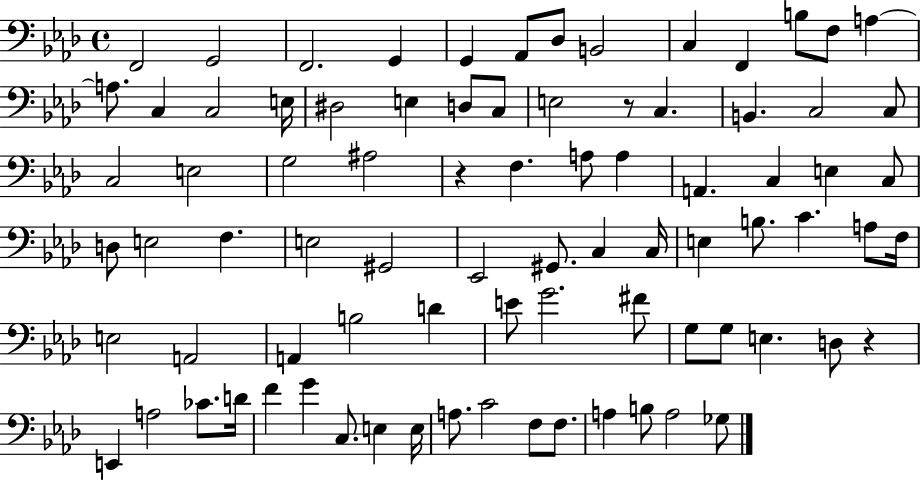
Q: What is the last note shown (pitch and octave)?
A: Gb3